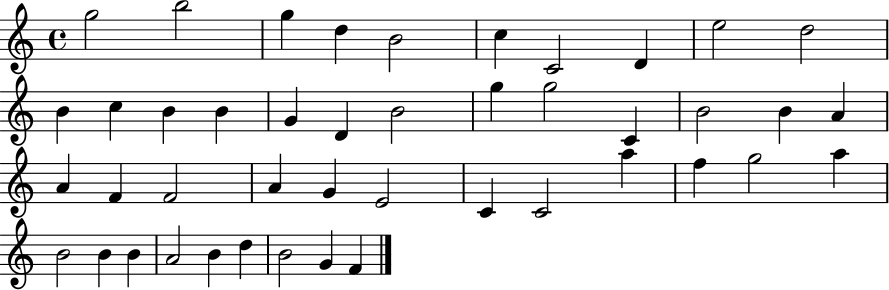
G5/h B5/h G5/q D5/q B4/h C5/q C4/h D4/q E5/h D5/h B4/q C5/q B4/q B4/q G4/q D4/q B4/h G5/q G5/h C4/q B4/h B4/q A4/q A4/q F4/q F4/h A4/q G4/q E4/h C4/q C4/h A5/q F5/q G5/h A5/q B4/h B4/q B4/q A4/h B4/q D5/q B4/h G4/q F4/q